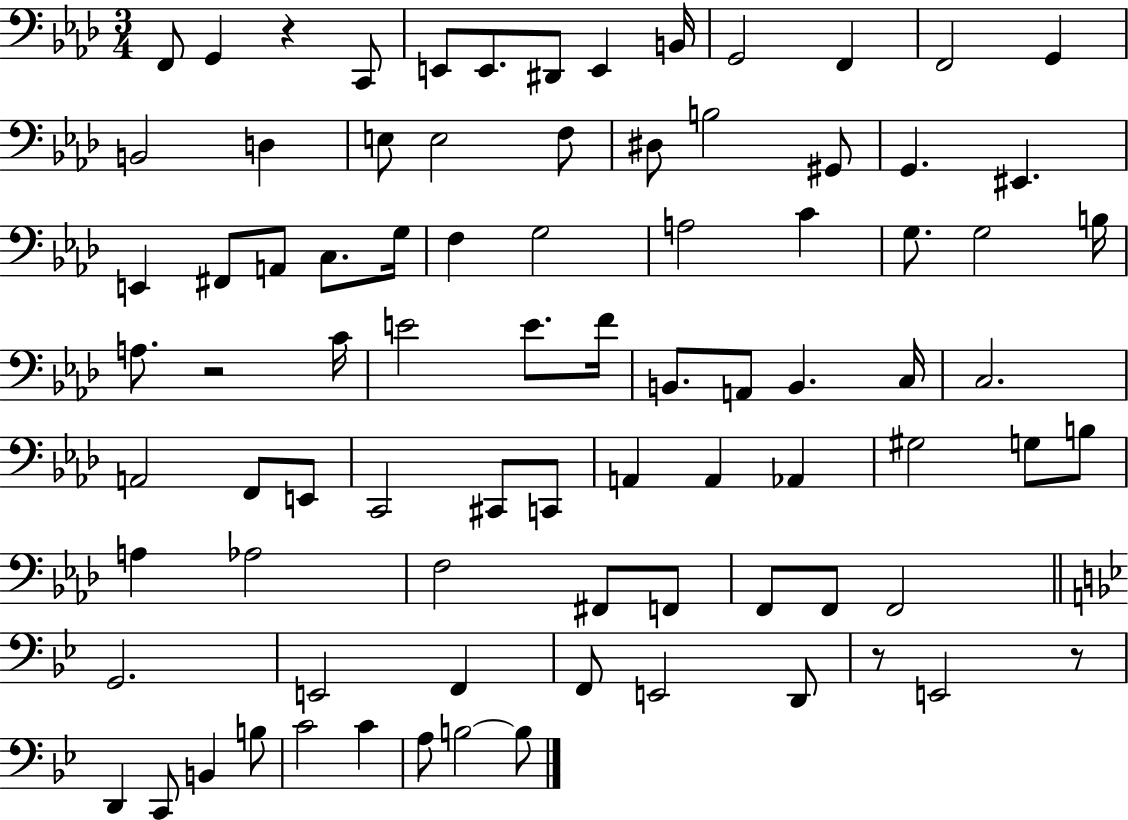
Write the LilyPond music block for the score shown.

{
  \clef bass
  \numericTimeSignature
  \time 3/4
  \key aes \major
  f,8 g,4 r4 c,8 | e,8 e,8. dis,8 e,4 b,16 | g,2 f,4 | f,2 g,4 | \break b,2 d4 | e8 e2 f8 | dis8 b2 gis,8 | g,4. eis,4. | \break e,4 fis,8 a,8 c8. g16 | f4 g2 | a2 c'4 | g8. g2 b16 | \break a8. r2 c'16 | e'2 e'8. f'16 | b,8. a,8 b,4. c16 | c2. | \break a,2 f,8 e,8 | c,2 cis,8 c,8 | a,4 a,4 aes,4 | gis2 g8 b8 | \break a4 aes2 | f2 fis,8 f,8 | f,8 f,8 f,2 | \bar "||" \break \key g \minor g,2. | e,2 f,4 | f,8 e,2 d,8 | r8 e,2 r8 | \break d,4 c,8 b,4 b8 | c'2 c'4 | a8 b2~ b8 | \bar "|."
}